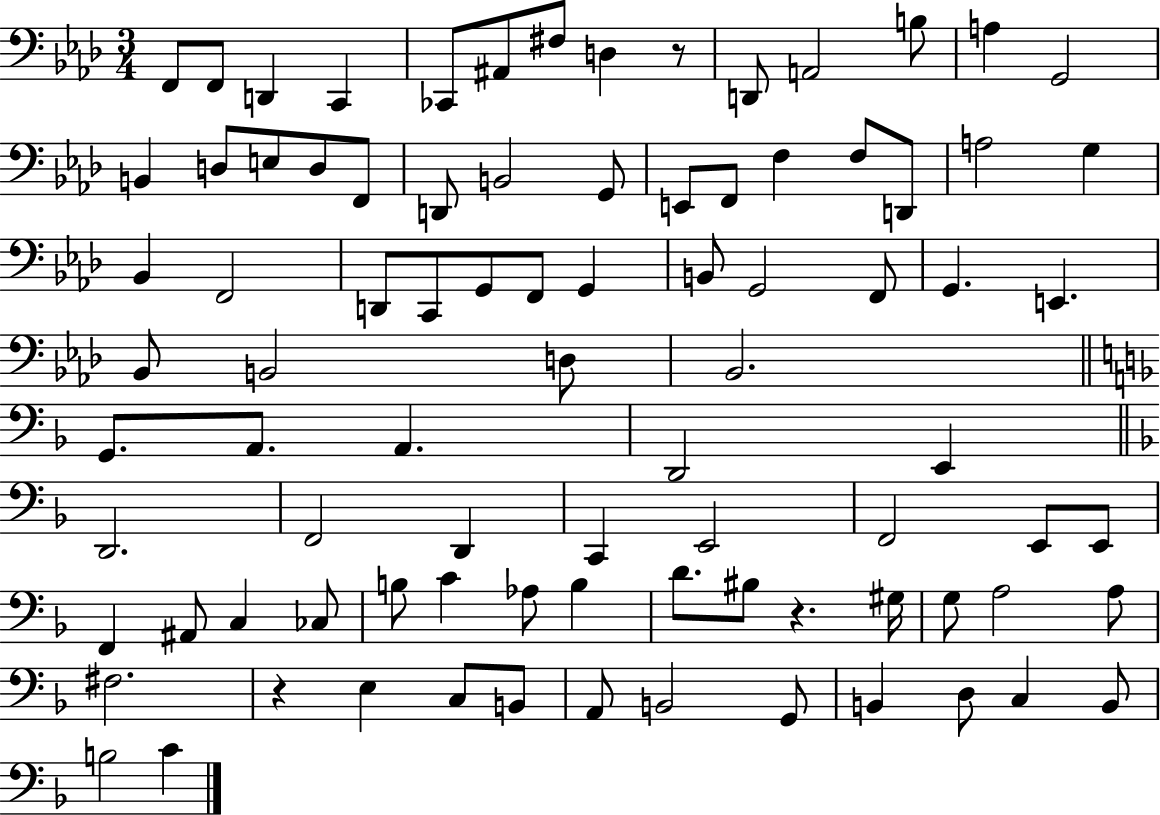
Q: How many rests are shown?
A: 3